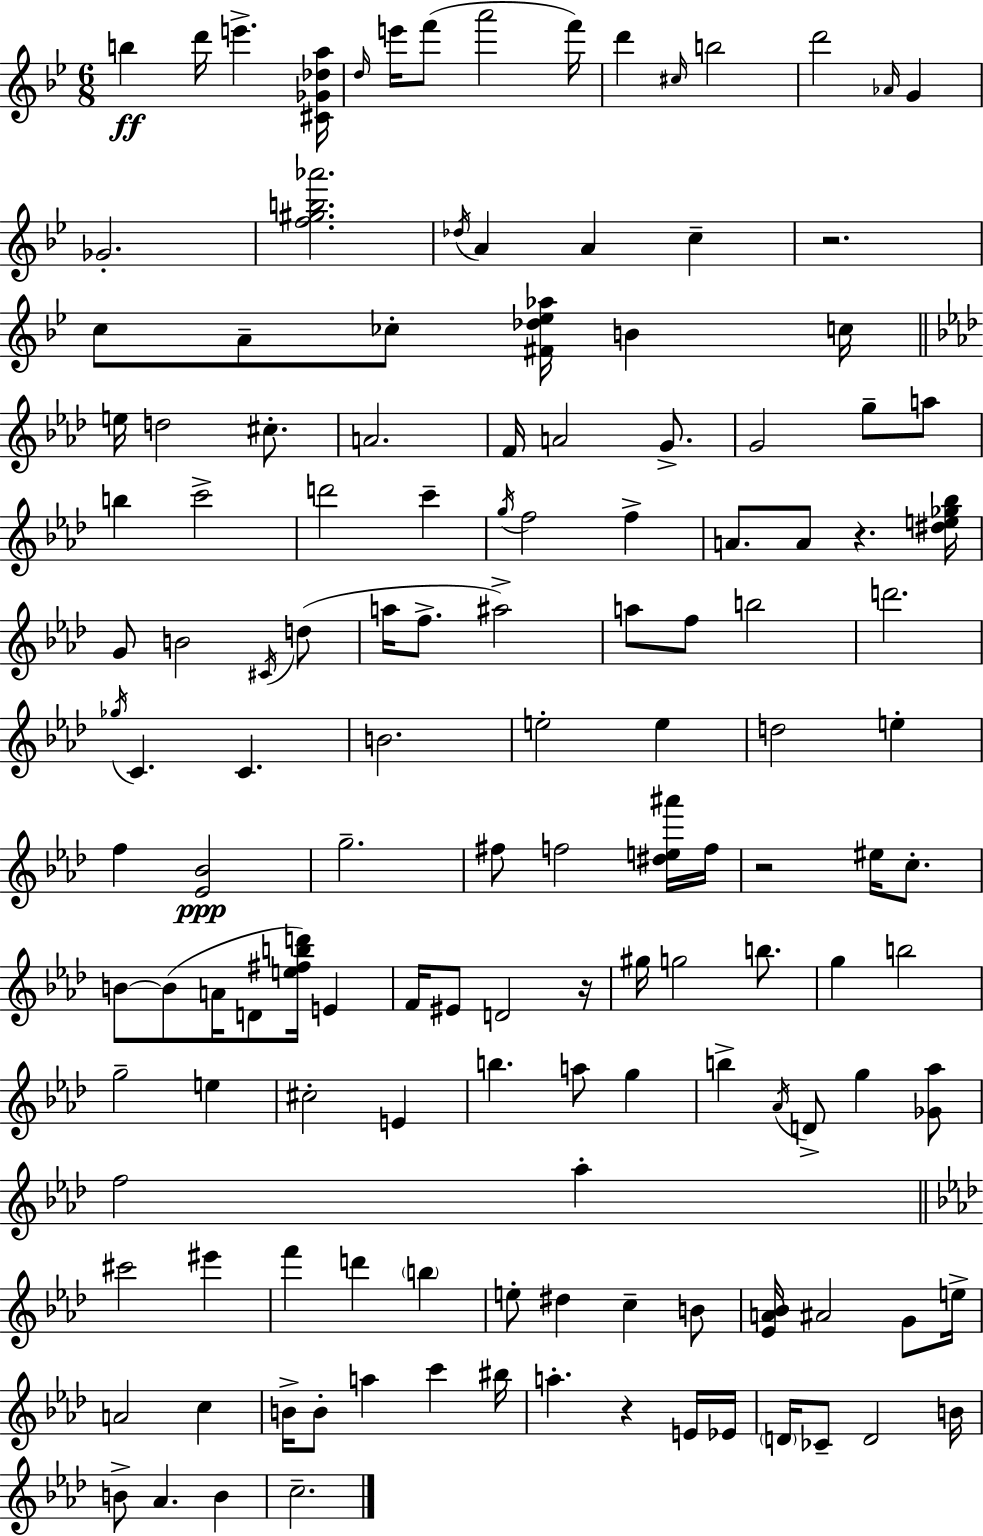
X:1
T:
M:6/8
L:1/8
K:Gm
!ff!=b2 d'/2 !accent!=e'3 [^C_G_da]/2 | {d/2} =e'/2 (f' a'4 f'/2) | d'2 {^c/2} =b4 | d'4 {_A/2} G2 |
._G6 | [f^g=b_a']6 | {/_d/2} A2 A2 !tenuto!c2 | z6 |
c !tenuto!A ._c [^F_de_a]/2 =B2 =c/2 ||
K:Fm
=e/2 =d4 .^c3/2 | =A6 | F/2 =A4 !accent!G3/2 | G4 !tenuto!g =a |
=b2 !accent!c'4 | =d'4 !tenuto!c'2 | {/g/2} f4 !accent!f2 | =A3/2 =A z3 [^d=e_gb]/2 |
G =B4 {/^C/2} (=d | =a/2 !accent!f3/2 !accent!^a4) | =a f =b4 | =d'6 |
{/_g/2} C3 C3 | =B6 | .=e4 =e2 | =d4 .=e2 |
f2 !ppp![EB]4 | !tenuto!g6 | ^f =f4 [^d=e^a']/2 =f/2 | z4 ^e/2 .c3/2 |
=B- (=B =A/2 =D [=e^f=b=d']/2) =E2 | F/2 ^E =D4 z/2 | ^g/2 =g4 =b3/2 | g2 =b4 |
!tenuto!g4 =e2 | .^c4 =E2 | =b3 =a g2 | !accent!=b2 {/A/2} !accent!=D g2 [_Ga] |
f4 .a2 ||
K:Fm
^c'4 ^e'2 | f'2 =d'2 =b2 | .=e ^d2 !tenuto!c2 =B | [E=AB]/2 ^A4 G !accent!=e/2 |
=A4 c2 | !accent!=B/2 .=B =a2 c'2 ^b/2 | .=a3 z2 =E/2 _E/2 | =D/2 !tenuto!_C =D4 =B/2 |
!accent!=B A3 =B2 | !tenuto!c6 |]